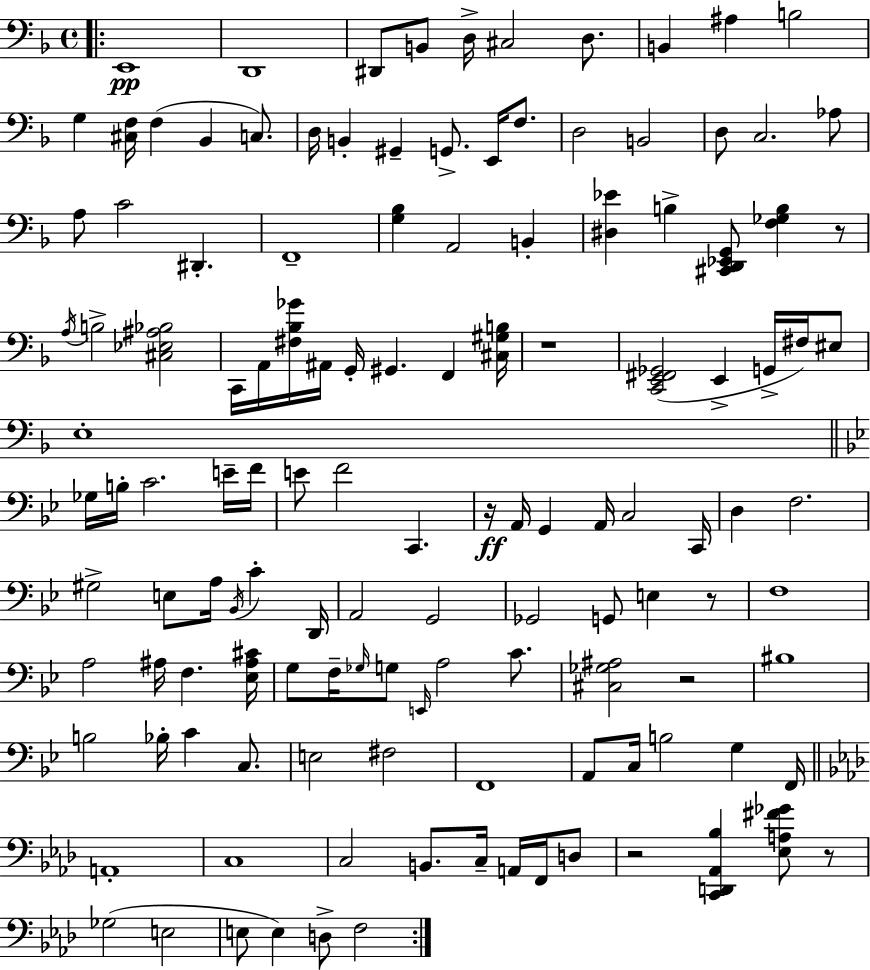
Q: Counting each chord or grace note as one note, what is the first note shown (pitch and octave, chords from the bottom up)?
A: E2